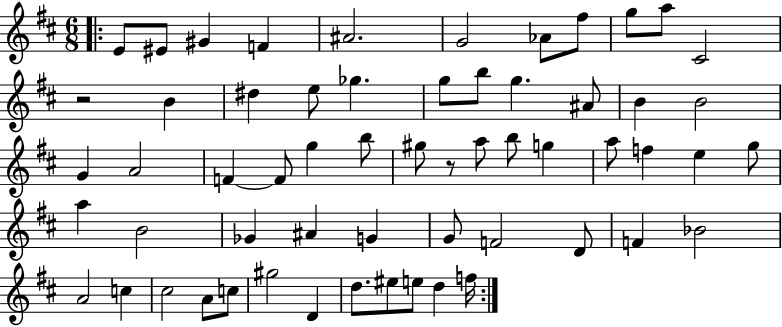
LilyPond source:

{
  \clef treble
  \numericTimeSignature
  \time 6/8
  \key d \major
  \repeat volta 2 { \bar ".|:" e'8 eis'8 gis'4 f'4 | ais'2. | g'2 aes'8 fis''8 | g''8 a''8 cis'2 | \break r2 b'4 | dis''4 e''8 ges''4. | g''8 b''8 g''4. ais'8 | b'4 b'2 | \break g'4 a'2 | f'4~ f'8 g''4 b''8 | gis''8 r8 a''8 b''8 g''4 | a''8 f''4 e''4 g''8 | \break a''4 b'2 | ges'4 ais'4 g'4 | g'8 f'2 d'8 | f'4 bes'2 | \break a'2 c''4 | cis''2 a'8 c''8 | gis''2 d'4 | d''8. eis''8 e''8 d''4 f''16 | \break }
}